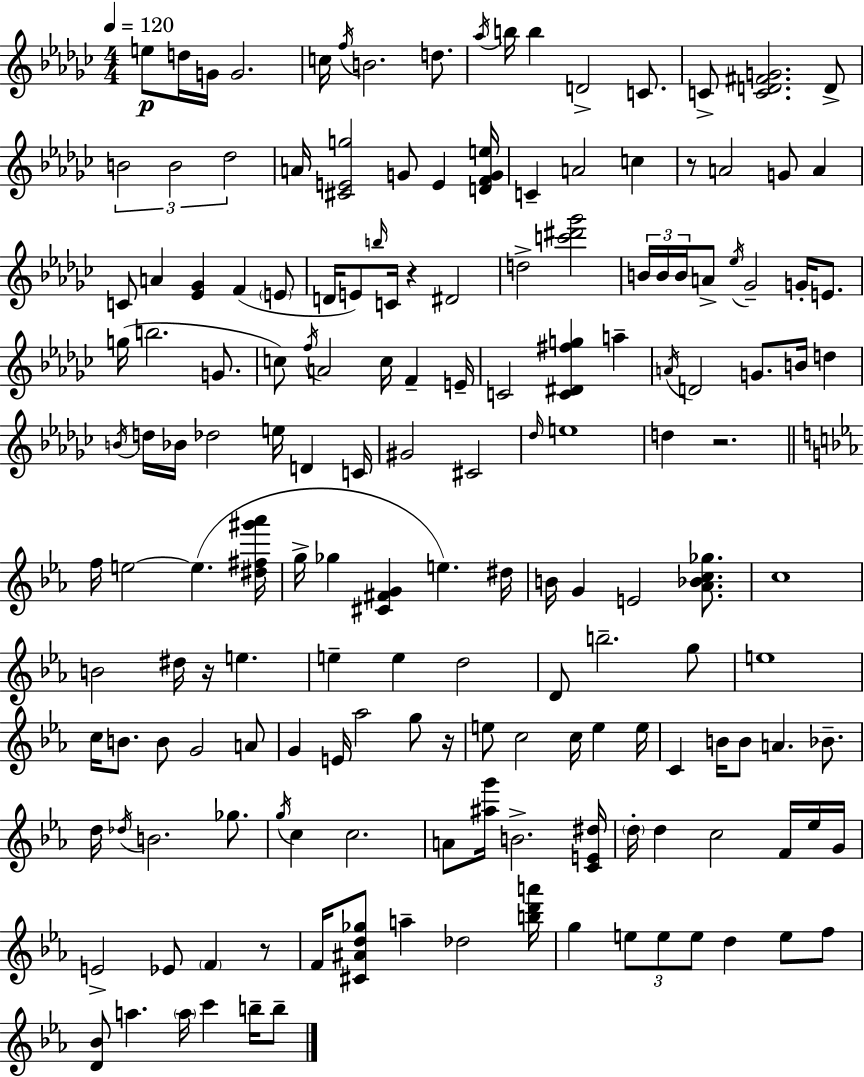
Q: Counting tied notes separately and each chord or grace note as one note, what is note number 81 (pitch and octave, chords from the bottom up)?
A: E5